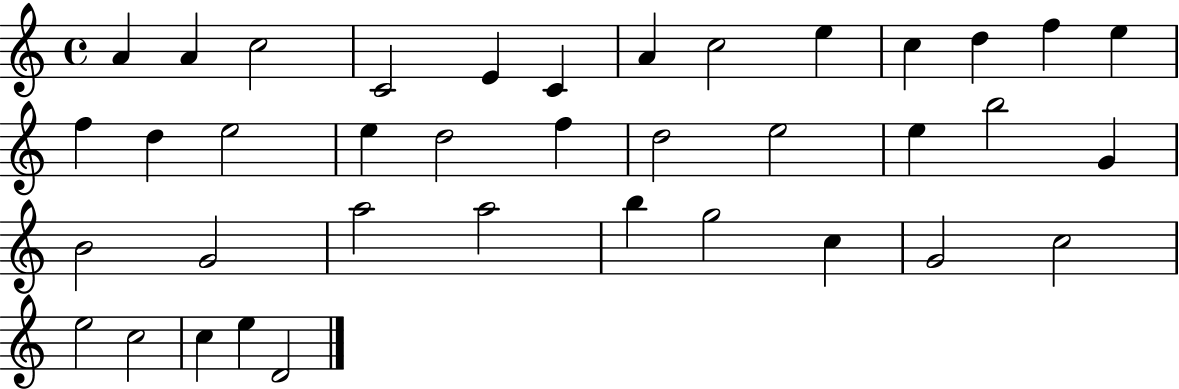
A4/q A4/q C5/h C4/h E4/q C4/q A4/q C5/h E5/q C5/q D5/q F5/q E5/q F5/q D5/q E5/h E5/q D5/h F5/q D5/h E5/h E5/q B5/h G4/q B4/h G4/h A5/h A5/h B5/q G5/h C5/q G4/h C5/h E5/h C5/h C5/q E5/q D4/h